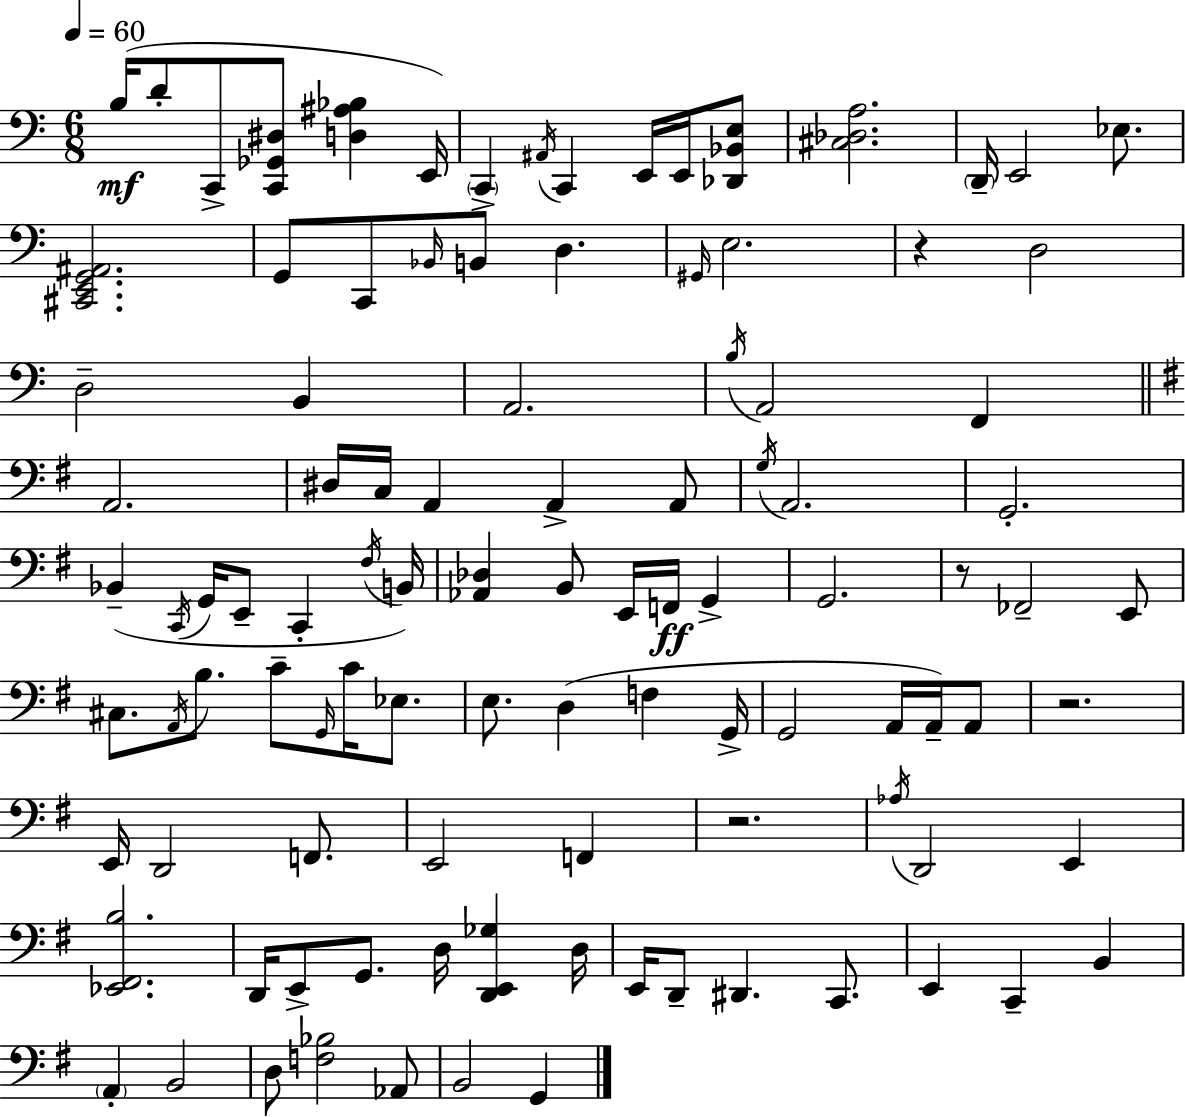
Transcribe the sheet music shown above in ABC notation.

X:1
T:
M:6/8
L:1/8
Q:1/4=60
K:Am clef=bass
(!mf!B,/2 .D !accent!C,, [C,,_G,,^D,] [=D,^A,_B,]2 E,,/2) | !accent!C,,2 {/^A,,/2} C,,2 E,,/2 E,,/2 [_D,,_B,,E,] | [^C,_D,A,]6 | !tenuto!D,,/2 E,,4 _E,3/2 |
[^C,,E,,G,,^A,,]6 | G,, C,, {_B,,/2} =B,, D,3 | {^G,,/2} E,6 | z2 D,4 |
!tenuto!D,4 B,,2 | A,,6 | {/B,/2} A,,4 F,,2 ||
K:Em clef=bass
A,,6 | ^D,/2 C,/2 A,,2 !accent!A,,2 A,, | {/G,/2} A,,6 | .G,,6 |
(!tenuto!_B,,2 {/C,,/2} G,,/2 !tenuto!E,, .C,,2 {/F,/2} =B,,/2) | [_A,,_D,]2 B,, E,,/2 !ff!=F,,/2 !accent!G,,2 | G,,6 | z !tenuto!_F,,4 E,, |
^C,3/2 {/A,,/2} B,3/2 !tenuto!=C {G,,/2} =C/2 _E,3/2 | E,3/2 (D,2 =F,2 !accent!G,,/2 | G,,4 A,,/2 !tenuto!A,,/2) A,, | z6 |
E,,/2 D,,4 =F,,3/2 | E,,4 =F,,2 | z6 | {/_A,/2} D,,4 E,,2 |
[_E,,F,,B,]6 | D,,/2 !accent!E,, G,,3/2 D,/2 [D,,E,,_G,]2 D,/2 | E,,/2 !tenuto!D,, ^D,,3 C,,3/2 | E,,2 !tenuto!C,,2 B,,2 |
.A,,2 B,,4 | D, [=F,_B,]4 _A,, | B,,4 G,,2 |]